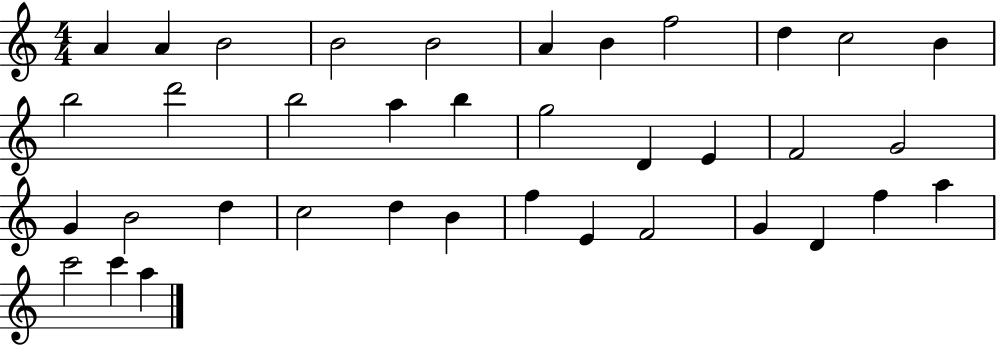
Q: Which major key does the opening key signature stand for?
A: C major